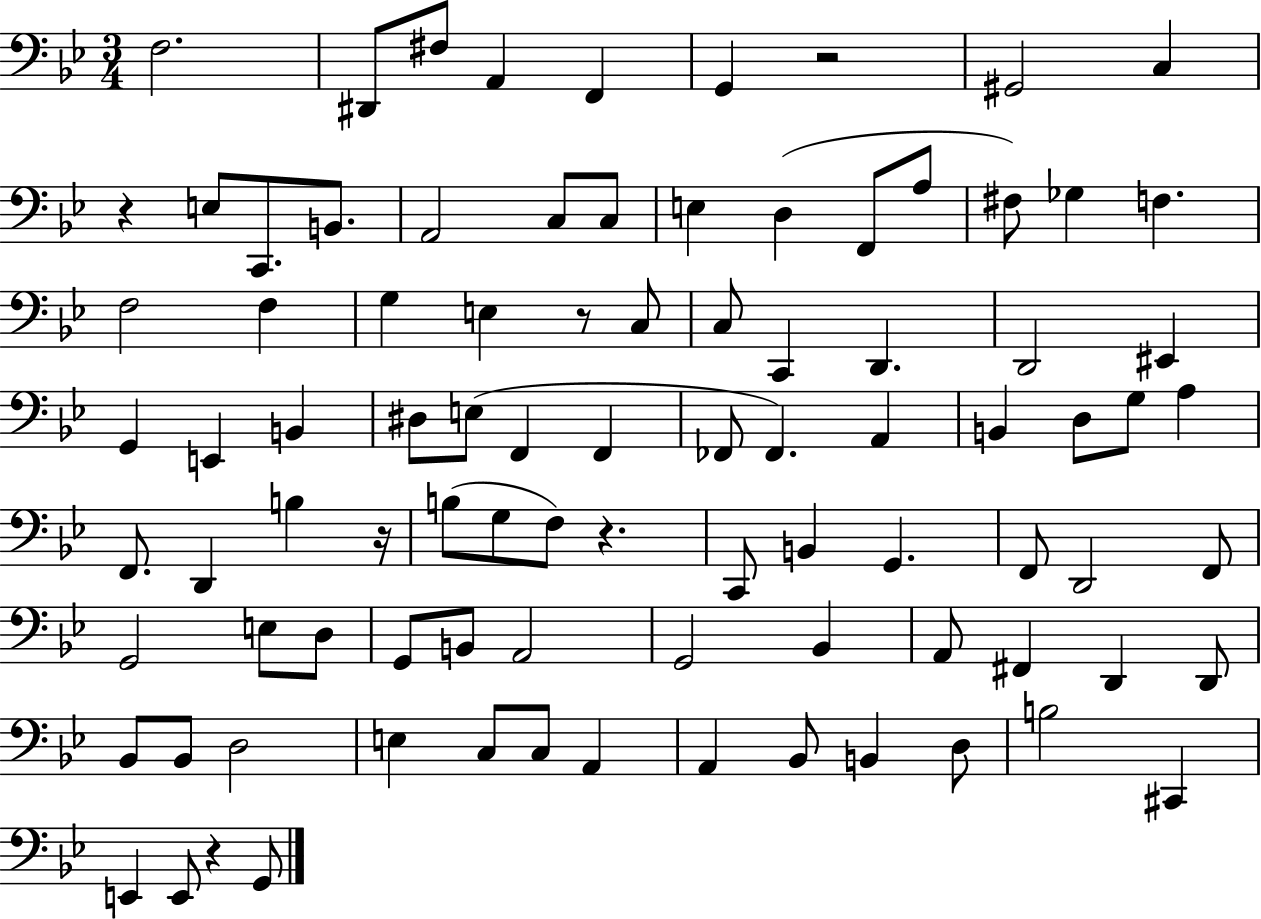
F3/h. D#2/e F#3/e A2/q F2/q G2/q R/h G#2/h C3/q R/q E3/e C2/e. B2/e. A2/h C3/e C3/e E3/q D3/q F2/e A3/e F#3/e Gb3/q F3/q. F3/h F3/q G3/q E3/q R/e C3/e C3/e C2/q D2/q. D2/h E#2/q G2/q E2/q B2/q D#3/e E3/e F2/q F2/q Fb2/e Fb2/q. A2/q B2/q D3/e G3/e A3/q F2/e. D2/q B3/q R/s B3/e G3/e F3/e R/q. C2/e B2/q G2/q. F2/e D2/h F2/e G2/h E3/e D3/e G2/e B2/e A2/h G2/h Bb2/q A2/e F#2/q D2/q D2/e Bb2/e Bb2/e D3/h E3/q C3/e C3/e A2/q A2/q Bb2/e B2/q D3/e B3/h C#2/q E2/q E2/e R/q G2/e